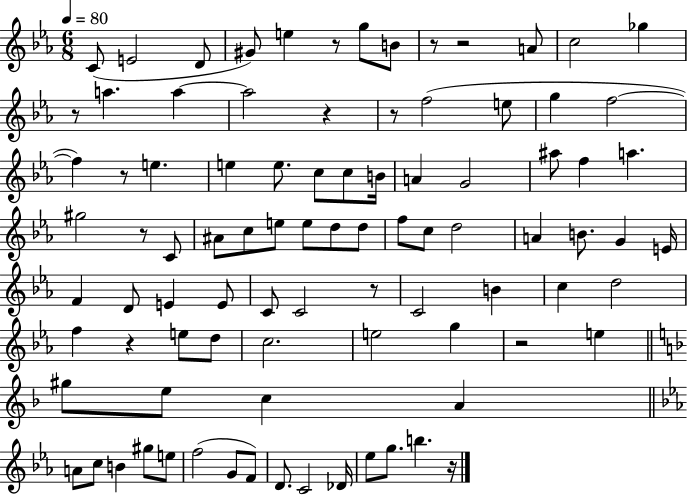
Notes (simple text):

C4/e E4/h D4/e G#4/e E5/q R/e G5/e B4/e R/e R/h A4/e C5/h Gb5/q R/e A5/q. A5/q A5/h R/q R/e F5/h E5/e G5/q F5/h F5/q R/e E5/q. E5/q E5/e. C5/e C5/e B4/s A4/q G4/h A#5/e F5/q A5/q. G#5/h R/e C4/e A#4/e C5/e E5/e E5/e D5/e D5/e F5/e C5/e D5/h A4/q B4/e. G4/q E4/s F4/q D4/e E4/q E4/e C4/e C4/h R/e C4/h B4/q C5/q D5/h F5/q R/q E5/e D5/e C5/h. E5/h G5/q R/h E5/q G#5/e E5/e C5/q A4/q A4/e C5/e B4/q G#5/e E5/e F5/h G4/e F4/e D4/e. C4/h Db4/s Eb5/e G5/e. B5/q. R/s